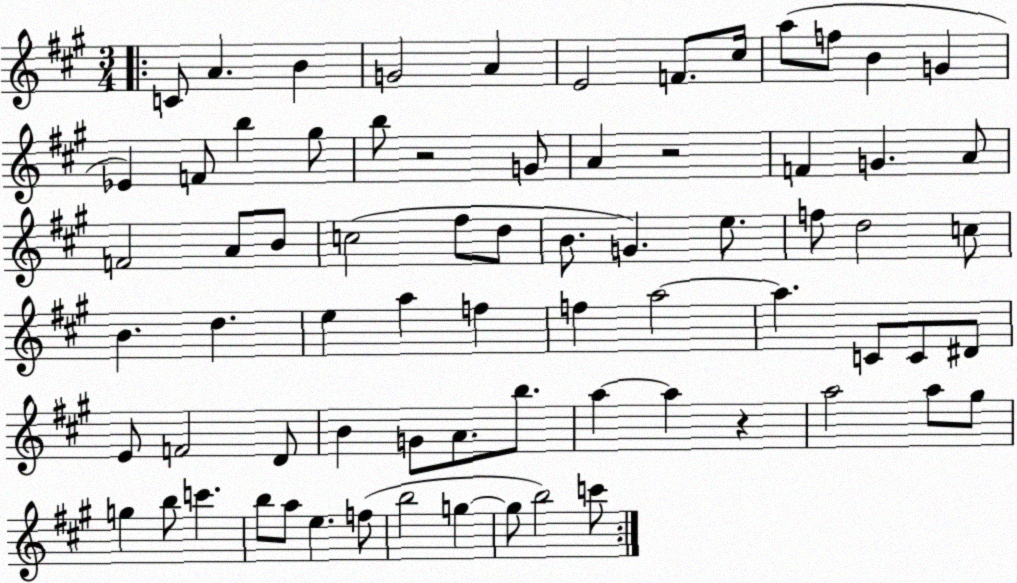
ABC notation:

X:1
T:
M:3/4
L:1/8
K:A
|: =C A3 B2 | =G4 A2 | E4 =F3/2 c/2 | (a =f B2 =G2 |
_E2) =F b2 g | b z4 =G | A2 z4 | =F2 =G3 A |
=F4 A B | (=c4 f d | B3/2 =G3) e3/2 | =f d4 =c |
B3 d3 | e2 a2 =f2 | =f2 a4- | a3 =C =C ^D |
E =F4 D | B2 =G A3/2 b3/2 | a2- a2 z2 | a4 a g |
=g2 b =c'3 | b a e3 (=f | b4 =g2- | =g b4) =c' :|